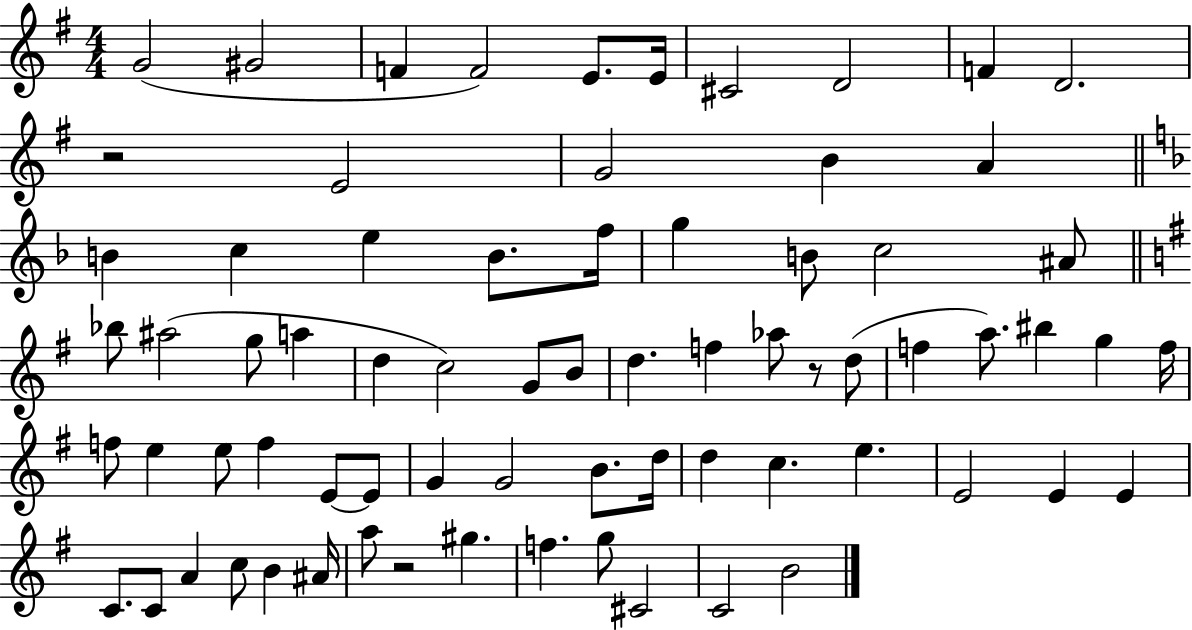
{
  \clef treble
  \numericTimeSignature
  \time 4/4
  \key g \major
  g'2( gis'2 | f'4 f'2) e'8. e'16 | cis'2 d'2 | f'4 d'2. | \break r2 e'2 | g'2 b'4 a'4 | \bar "||" \break \key f \major b'4 c''4 e''4 b'8. f''16 | g''4 b'8 c''2 ais'8 | \bar "||" \break \key g \major bes''8 ais''2( g''8 a''4 | d''4 c''2) g'8 b'8 | d''4. f''4 aes''8 r8 d''8( | f''4 a''8.) bis''4 g''4 f''16 | \break f''8 e''4 e''8 f''4 e'8~ e'8 | g'4 g'2 b'8. d''16 | d''4 c''4. e''4. | e'2 e'4 e'4 | \break c'8. c'8 a'4 c''8 b'4 ais'16 | a''8 r2 gis''4. | f''4. g''8 cis'2 | c'2 b'2 | \break \bar "|."
}